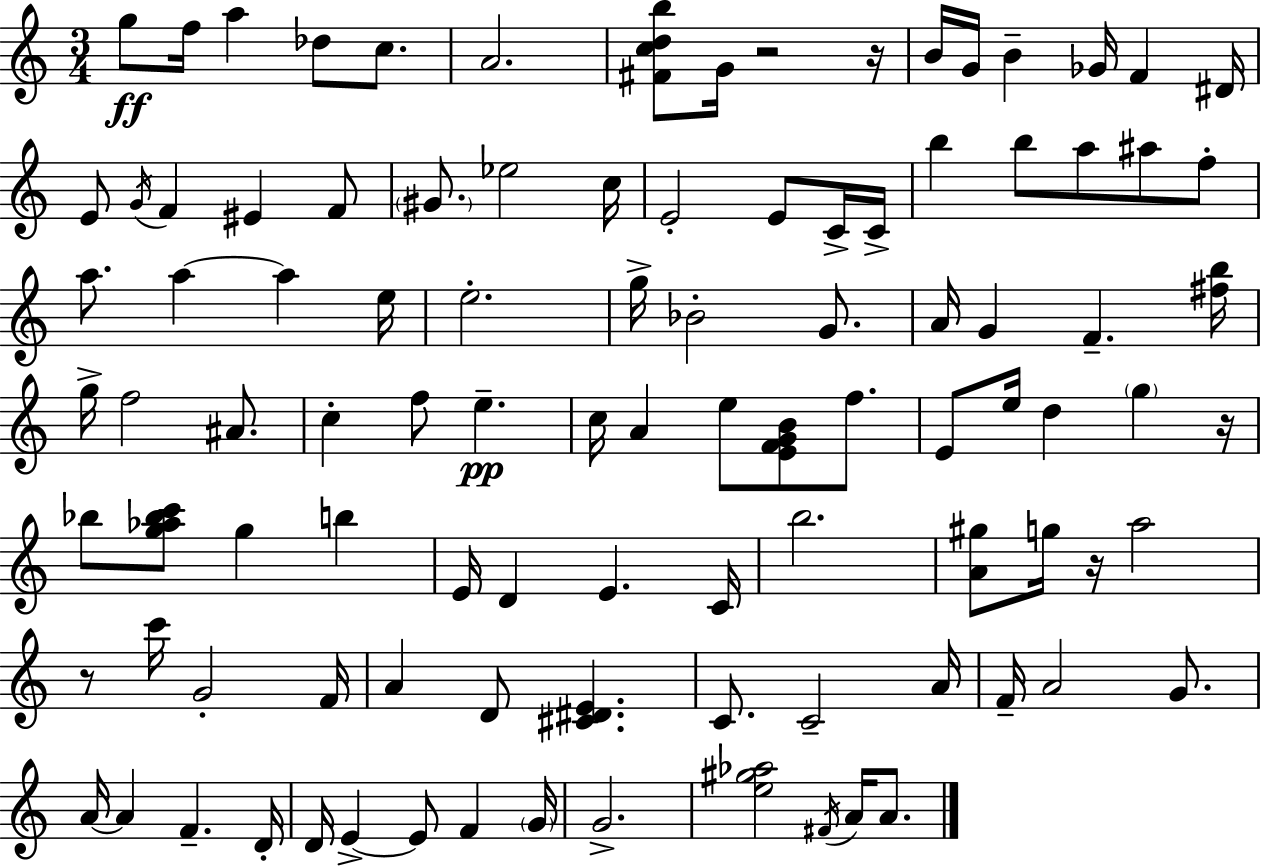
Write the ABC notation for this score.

X:1
T:
M:3/4
L:1/8
K:C
!ff!g f/2 a2 _d c3/2 | A6 | [^Fcdb] G/2 z4 z/2 | B/2 G/2 !tenuto!B2 _G/2 F2 ^D/2 |
E {/G/2} F2 ^E2 F | ^G3/2 _e4 c/2 | .E4 E !accent!C/2 !accent!C/2 | b2 b a ^a .f |
a3/2 a2- a2 e/2 | .e6 | !accent!g/2 ._B4 G3/2 | A/2 G2 !tenuto!F3 [^fb]/2 |
!accent!g/2 f4 ^A3/2 | .c2 f !pp!!tenuto!e3 | c/2 A2 e [EFGB] f3/2 | E e/2 d2 g2 z/2 |
_b [g_a_bc'] g2 =b2 | E/2 D2 E3 C/2 | b6 | [A^g] =g/2 z/2 a4 |
z c'/2 .G4 F/2 | A2 D [^C^DE]3 | C3/2 !tenuto!C4 A/2 | !tenuto!F/2 A4 G3/2 |
A/2- A2 !tenuto!F3 .D/2 | D/2 !accent!E2- E F2 G/2 | !accent!G6 | [e^g_a]4 {/^F/2} =A/2 =A3/2 |]